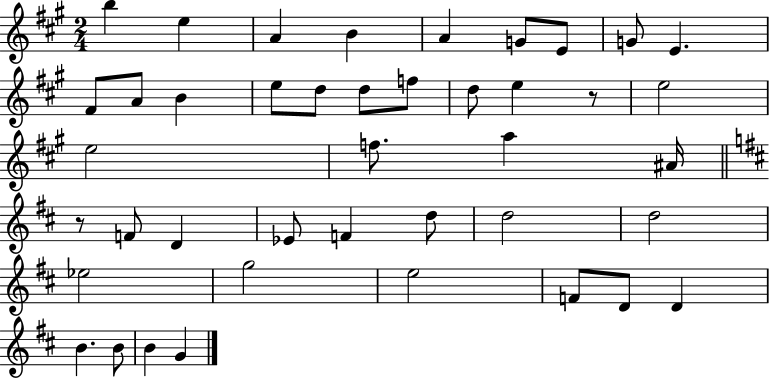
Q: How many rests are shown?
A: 2